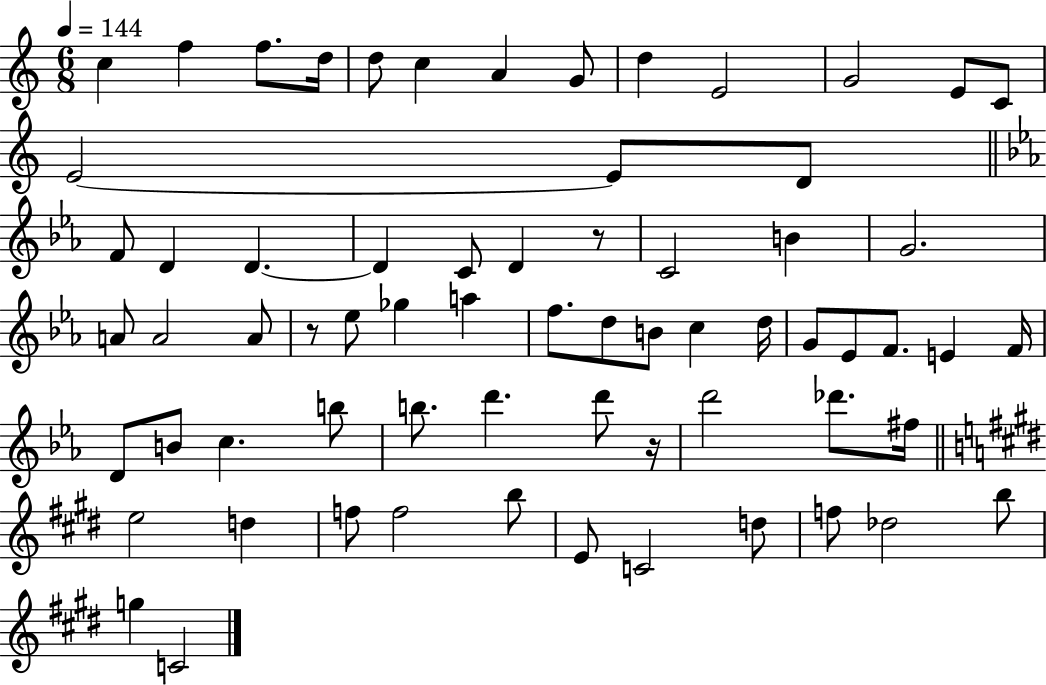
C5/q F5/q F5/e. D5/s D5/e C5/q A4/q G4/e D5/q E4/h G4/h E4/e C4/e E4/h E4/e D4/e F4/e D4/q D4/q. D4/q C4/e D4/q R/e C4/h B4/q G4/h. A4/e A4/h A4/e R/e Eb5/e Gb5/q A5/q F5/e. D5/e B4/e C5/q D5/s G4/e Eb4/e F4/e. E4/q F4/s D4/e B4/e C5/q. B5/e B5/e. D6/q. D6/e R/s D6/h Db6/e. F#5/s E5/h D5/q F5/e F5/h B5/e E4/e C4/h D5/e F5/e Db5/h B5/e G5/q C4/h